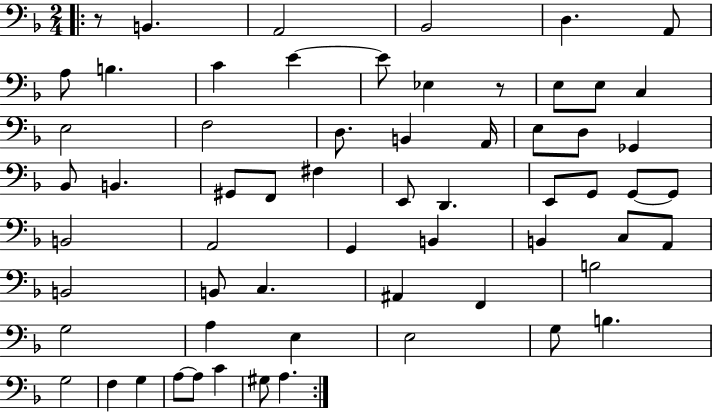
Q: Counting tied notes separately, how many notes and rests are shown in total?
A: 62